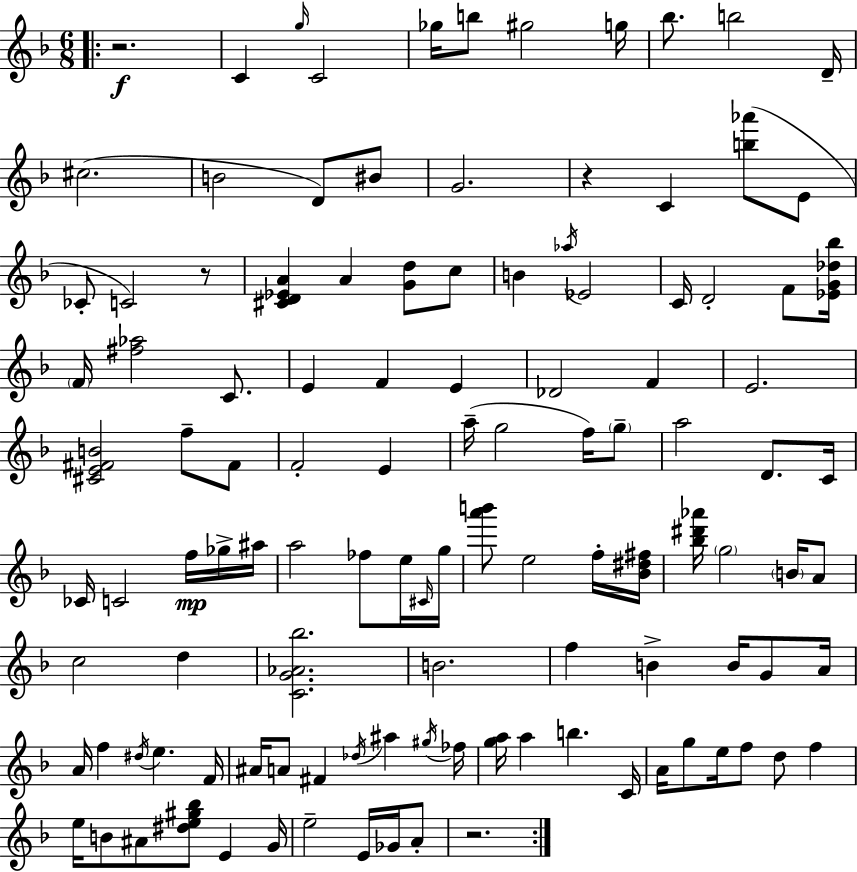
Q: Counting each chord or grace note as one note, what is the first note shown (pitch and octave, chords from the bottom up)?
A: C4